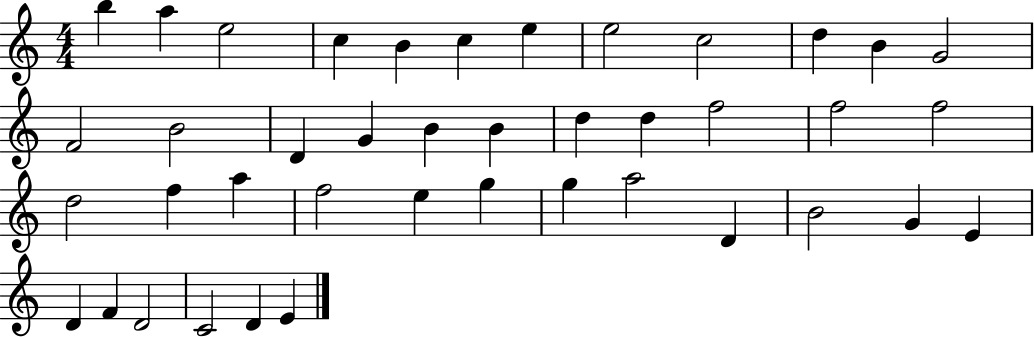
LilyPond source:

{
  \clef treble
  \numericTimeSignature
  \time 4/4
  \key c \major
  b''4 a''4 e''2 | c''4 b'4 c''4 e''4 | e''2 c''2 | d''4 b'4 g'2 | \break f'2 b'2 | d'4 g'4 b'4 b'4 | d''4 d''4 f''2 | f''2 f''2 | \break d''2 f''4 a''4 | f''2 e''4 g''4 | g''4 a''2 d'4 | b'2 g'4 e'4 | \break d'4 f'4 d'2 | c'2 d'4 e'4 | \bar "|."
}